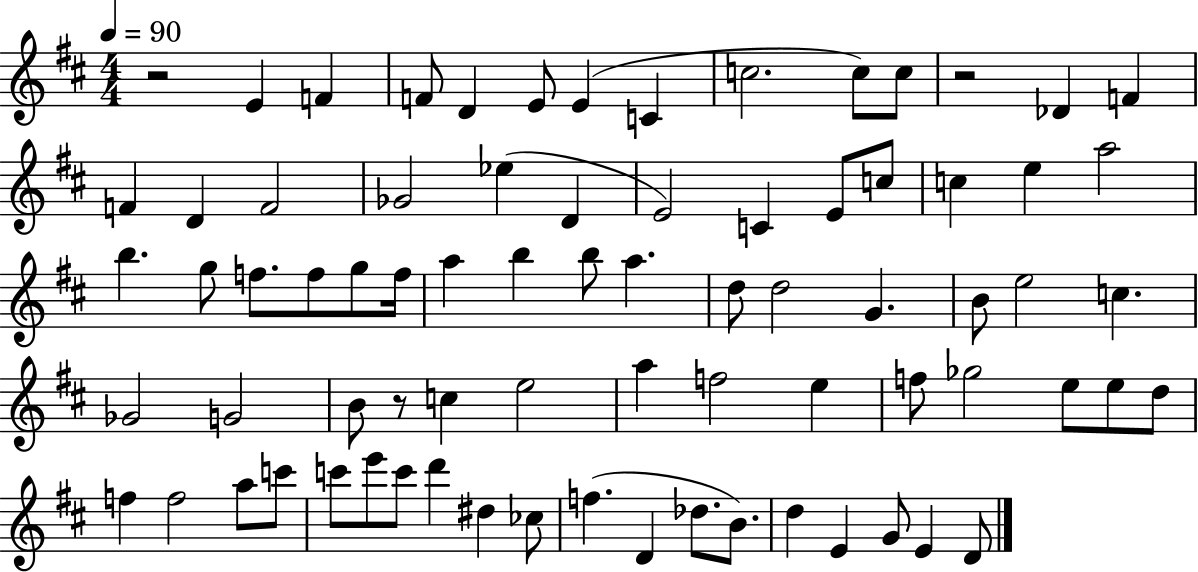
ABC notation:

X:1
T:
M:4/4
L:1/8
Q:1/4=90
K:D
z4 E2 =F2 | =F D2 E (E2 =C2 | =c6 =c) =c | z4 _D2 =F2 |
=F2 D2 =F4 | _G4 (_e2 D2 | E4) =C2 E =c | =c2 e2 a4 |
b3 g =f3/2 =f g =f/2 | a2 b2 b a3 | d d4 G3 | B e4 =c3 |
_G4 =G4 | B z =c2 e4 | a2 =f4 e2 | =f _g4 e e d |
=f2 =f4 a =c' | =c' e' =c' d'2 ^d2 _c | (=f3 D2 _d3/2 B3/2) | d2 E2 G E2 D |]